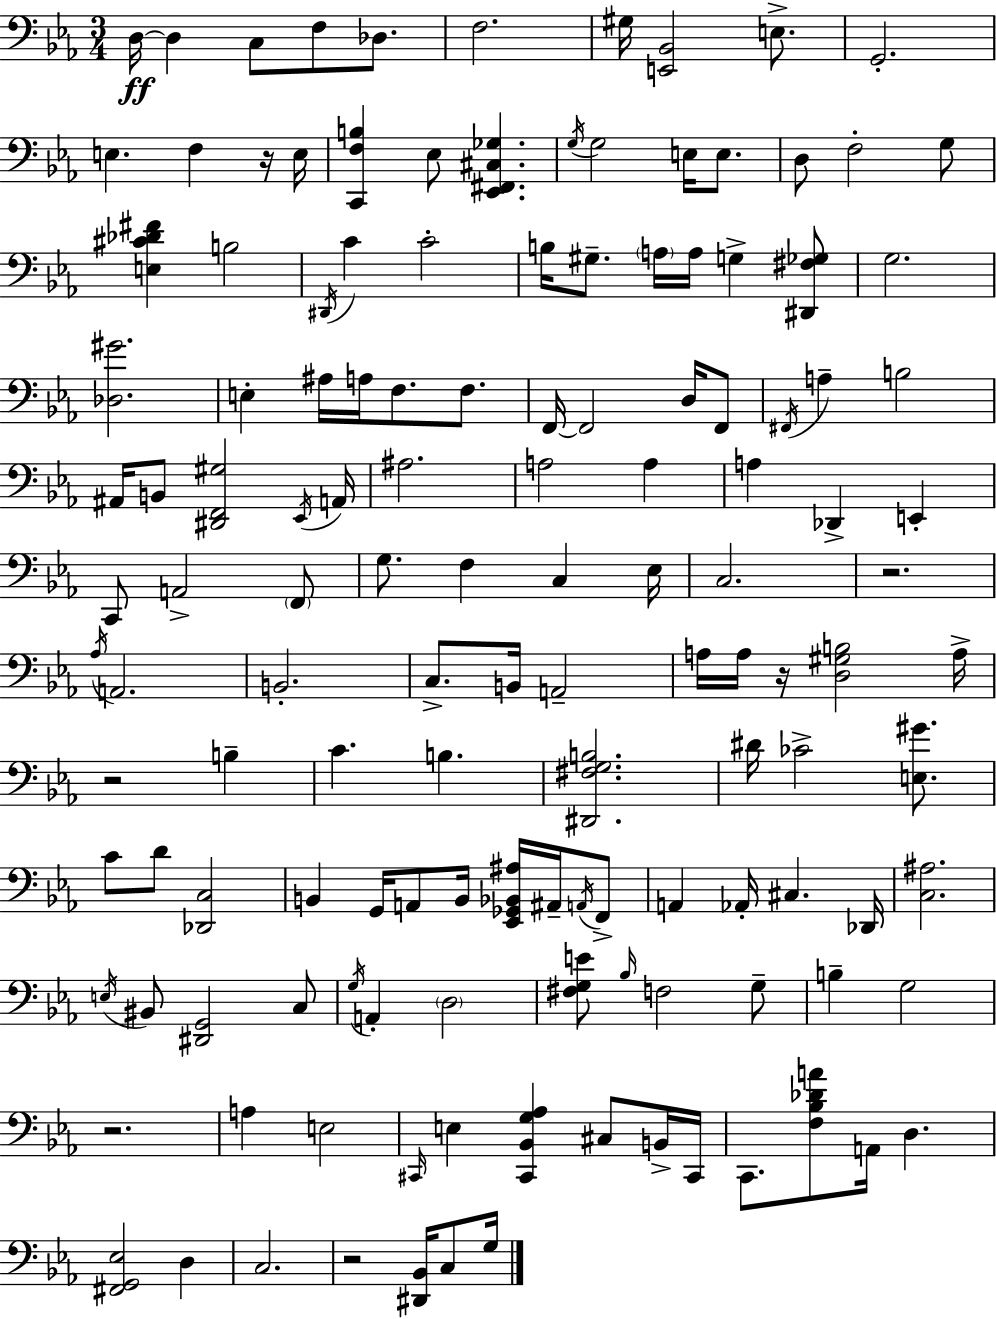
X:1
T:
M:3/4
L:1/8
K:Eb clef=bass
!ff!D,/2- D,2 C, F, _D,3/2 | F,6 | ^G,/2 [=E,,B,,]4 !accent!=E,3/2 | .G,,6 |
=E,3 F,2 z/2 =E,/2 | [C,,F,=B,]2 E, [E,,^F,,^C,_G,]3 | {/G,/2} G,4 =E,/2 =E,3/2 | D, .F,4 G, |
[=E,^C_D^F]2 =B,4 | {/^D,,/2} C2 .C4 | =B,/2 !tenuto!^G,3/2 =A,/2 =A,/2 !accent!=G,2 [^D,,^F,_G,] | G,6 |
[_D,^G]6 | .=E,2 ^A,/2 =A,/2 F,3/2 F,3/2 | F,,/2- F,,4 D,/2 F,, | {/^F,,/2} !tenuto!=A,2 =B,4 |
^A,,/2 =B,, [^D,,F,,^G,]4 {/E,,/2} =A,,/2 | ^A,6 | =A,4 =A,2 | =A,2 !accent!_D,,2 .=E,,2 |
C,, !accent!=A,,4 F,, | G,3/2 F,2 C,2 E,/2 | C,6 | z6 |
{/A,/2} =A,,6 | .=B,,6 | !accent!C,3/2 =B,,/2 !tenuto!=A,,4 | =A,/2 =A,/2 z/2 [D,^G,=B,]4 !accent!=A,/2 |
z4 !tenuto!=B,2 | C3 =B,3 | [^D,,^F,G,=B,]6 | ^D/2 !accent!_C4 [=E,^G]3/2 |
C D [_D,,C,]4 | =B,,2 G,,/2 =A,, =B,,/2 [E,,_G,,_B,,^A,]/2 !tenuto!^A,,/2 {/=A,,/2} !accent!F,, | =A,,2 ._A,,/2 ^C,3 _D,,/2 | [C,^A,]6 |
{/=E,/2} ^B,, [^D,,G,,]4 C, | {/G,/2} .=A,,2 D,4 | [^F,G,=E] {B,/2} =F,4 !tenuto!G, | !tenuto!=B,2 G,4 |
z6 | =A,2 =E,4 | {^C,,/2} =E,2 [^C,,B,,G,A,]2 ^C, !accent!=B,,/2 ^C,,/2 | C,,3/2 [F,B,_D=A] =A,,/2 =D,3 |
[^F,,G,,E,]4 D,2 | C,6 | z4 [^D,,B,,]/2 C, G,/2 |]